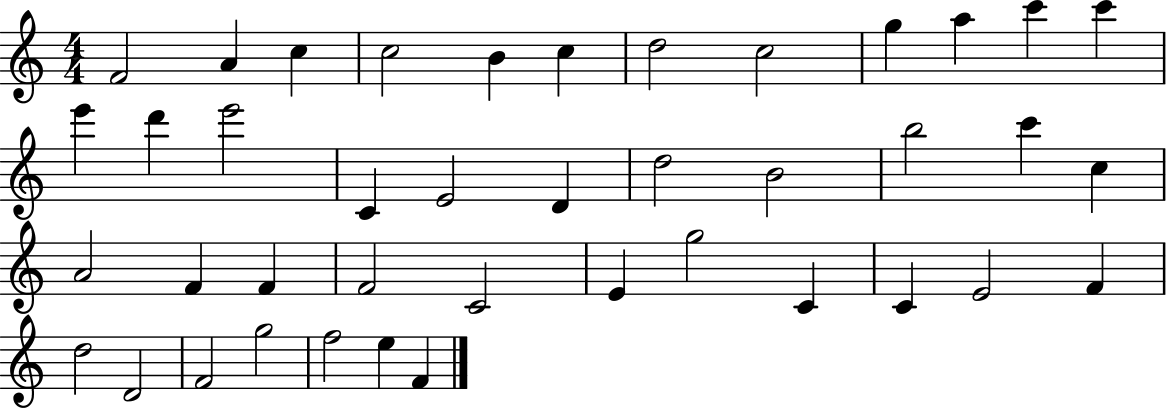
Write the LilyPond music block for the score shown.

{
  \clef treble
  \numericTimeSignature
  \time 4/4
  \key c \major
  f'2 a'4 c''4 | c''2 b'4 c''4 | d''2 c''2 | g''4 a''4 c'''4 c'''4 | \break e'''4 d'''4 e'''2 | c'4 e'2 d'4 | d''2 b'2 | b''2 c'''4 c''4 | \break a'2 f'4 f'4 | f'2 c'2 | e'4 g''2 c'4 | c'4 e'2 f'4 | \break d''2 d'2 | f'2 g''2 | f''2 e''4 f'4 | \bar "|."
}